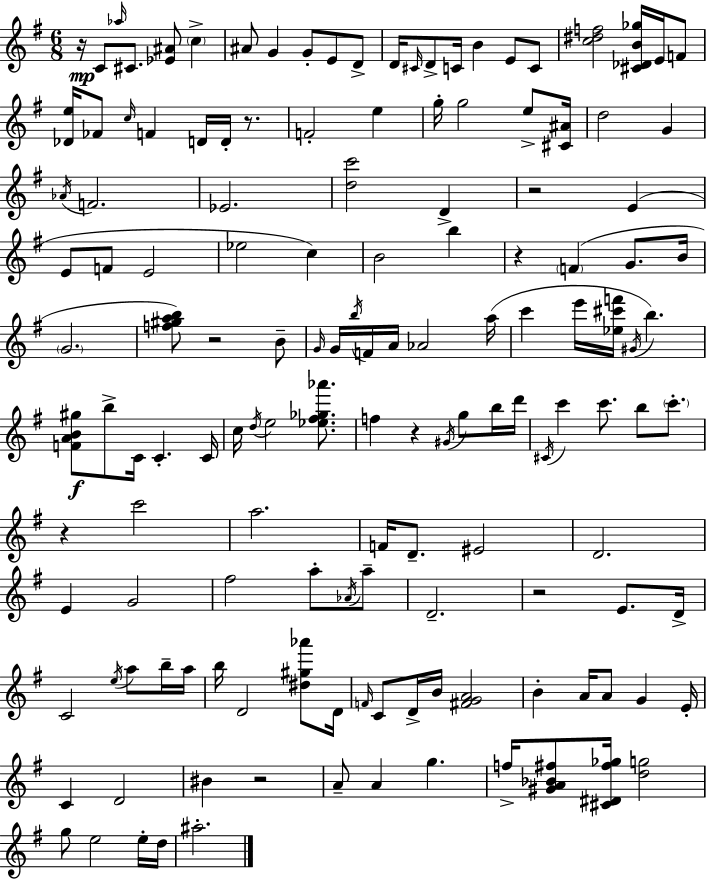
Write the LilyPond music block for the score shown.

{
  \clef treble
  \numericTimeSignature
  \time 6/8
  \key g \major
  r16\mp c'8 \grace { aes''16 } cis'8. <ees' ais'>8 \parenthesize c''4-> | ais'8 g'4 g'8-. e'8 d'8-> | d'16 \grace { cis'16 } d'8-> c'16 b'4 e'8 c'8 | <c'' dis'' f''>2 <cis' des' b' ges''>16 e'16 f'8 | \break <des' e''>16 fes'8 \grace { c''16 } f'4 d'16 d'16-. r8. | f'2-. e''4 | g''16-. g''2 e''8-> <cis' ais'>16 | d''2 g'4 | \break \acciaccatura { aes'16 } f'2. | ees'2. | <d'' c'''>2 d'4-> | r2 e'4( | \break e'8 f'8 e'2 | ees''2 c''4) | b'2 b''4 | r4 \parenthesize f'4( g'8. b'16 | \break \parenthesize g'2. | <f'' gis'' a'' b''>8) r2 b'8-- | \grace { g'16 } g'16 \acciaccatura { b''16 } f'16 a'16 aes'2 a''16( | c'''4 e'''16 <ees'' cis''' f'''>16 \acciaccatura { gis'16 } b''4.) | \break <f' a' b' gis''>8\f b''8-> c'16 c'4.-. c'16 | c''16 \acciaccatura { d''16 } e''2 <ees'' fis'' ges'' aes'''>8. | f''4 r4 \acciaccatura { gis'16 } g''8 b''16 d'''16 | \acciaccatura { cis'16 } c'''4 c'''8. b''8 \parenthesize c'''8.-. | \break r4 c'''2 | a''2. | f'16 d'8.-- eis'2 | d'2. | \break e'4 g'2 | fis''2 a''8-. \acciaccatura { aes'16 } a''8-- | d'2.-- | r2 e'8. d'16-> | \break c'2 \acciaccatura { e''16 } a''8 b''16-- a''16 | b''16 d'2 <dis'' gis'' aes'''>8 d'16 | \grace { f'16 } c'8 d'16-> b'16 <fis' g' a'>2 | b'4-. a'16 a'8 g'4 e'16-. | \break c'4 d'2 | bis'4 r2 | a'8-- a'4 g''4. | f''16-> <gis' a' bes' fis''>8 <cis' dis' fis'' ges''>16 <d'' g''>2 | \break g''8 e''2 e''16-. d''16 | ais''2.-. | \bar "|."
}